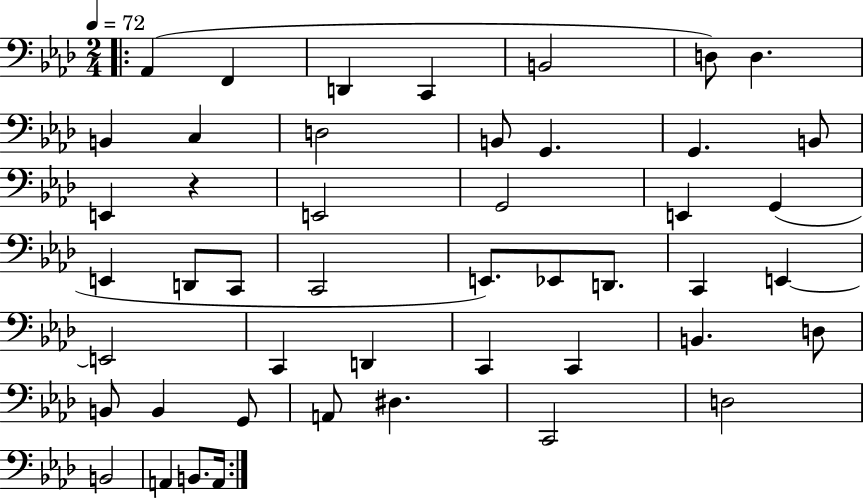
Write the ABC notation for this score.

X:1
T:
M:2/4
L:1/8
Q:1/4=72
K:Ab clef=bass
|: (A,,2 F,,2 | =D,,2 C,,2 | =B,,4 | =D,) =D,3 |
=B,,2 C,2 | =D,4 | =B,, G,,3 | G,,3 =B,, |
=E,,2 z2 | =E,,4 | G,,4 | =E,,2 (G,,2 |
=E,,2 =D,, C,, | C,,4 | =E,,3/2) _E,, =D,,3/2 | C,,2 =E,,2- |
=E,,4 | C,,2 =D,,2 | C,,2 C,,2 | =B,,3 =D, |
=B,, =B,,2 G,, | =A,, ^D,3 | C,,4 | =D,4 |
=B,,4 | =A,,2 =B,,3/2 =A,,/2 :|